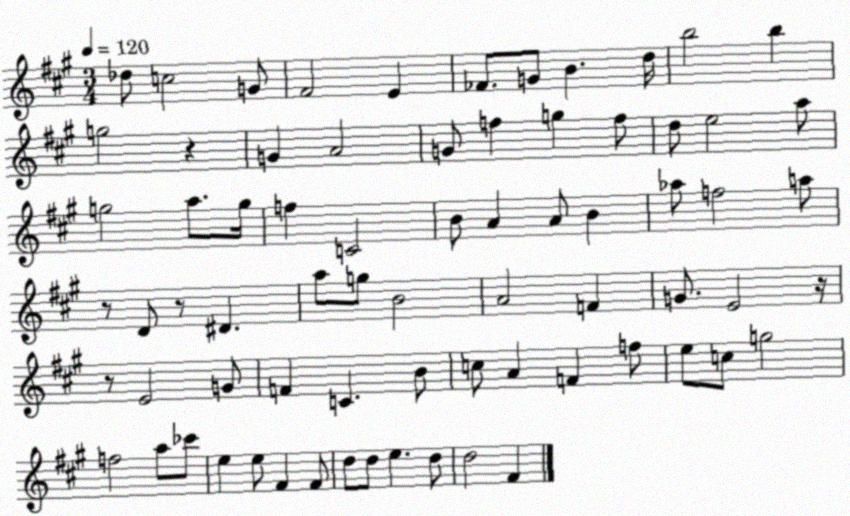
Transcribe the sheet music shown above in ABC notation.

X:1
T:
M:3/4
L:1/8
Q:1/4=120
K:A
_d =c4 =G | F4 E2 | _F3/2 =G B3 d/2 | b4 b2 |
=g4 z2 | =G2 A4 | =G =f2 =g2 =f | d e4 a |
=g4 a3/2 =g/2 | =f2 =C4 | B A2 A B2 | _a =f4 =a |
z D z ^D3 | a =g B4 | A4 =F2 | =G3/2 E4 z/2 |
z E4 =G | =F2 =C3 B | =c A2 =F2 =f | e =c =g4 |
=f4 a _c' | e2 e F2 F | d d e3 d | d4 F2 |]